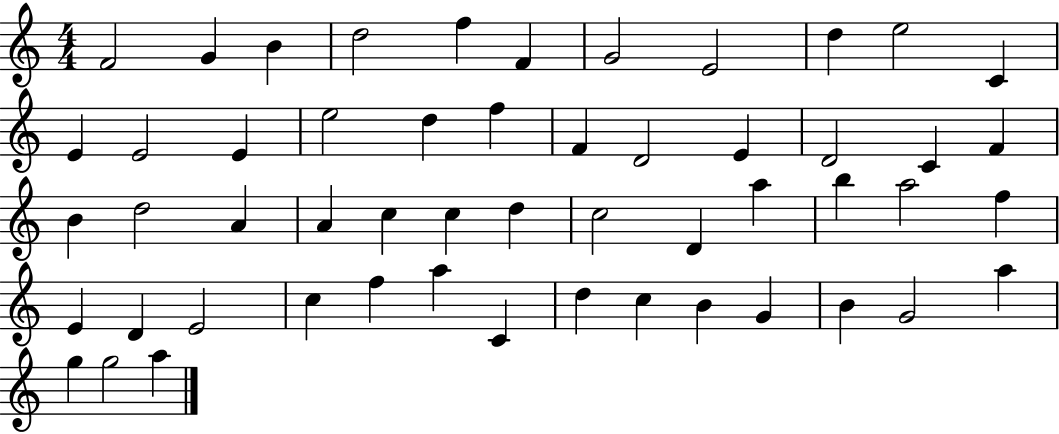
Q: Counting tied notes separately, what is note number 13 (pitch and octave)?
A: E4